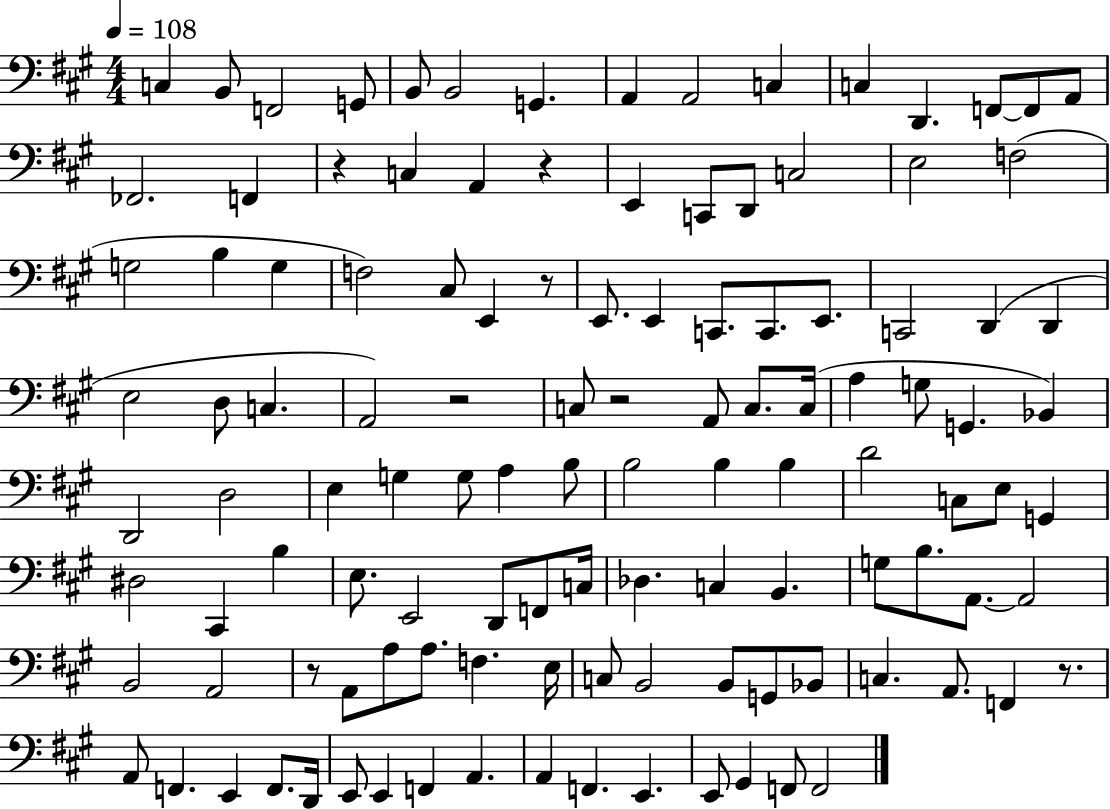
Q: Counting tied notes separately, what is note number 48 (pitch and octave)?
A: A3